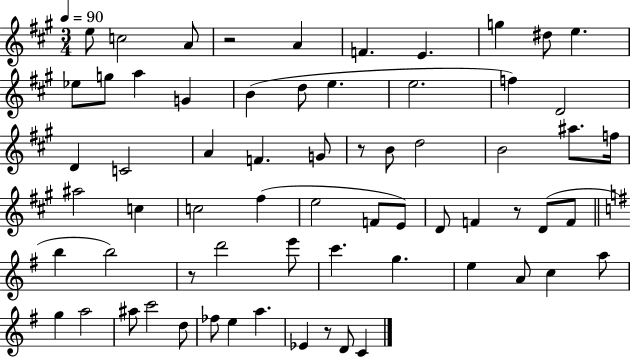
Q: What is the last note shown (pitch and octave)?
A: C4